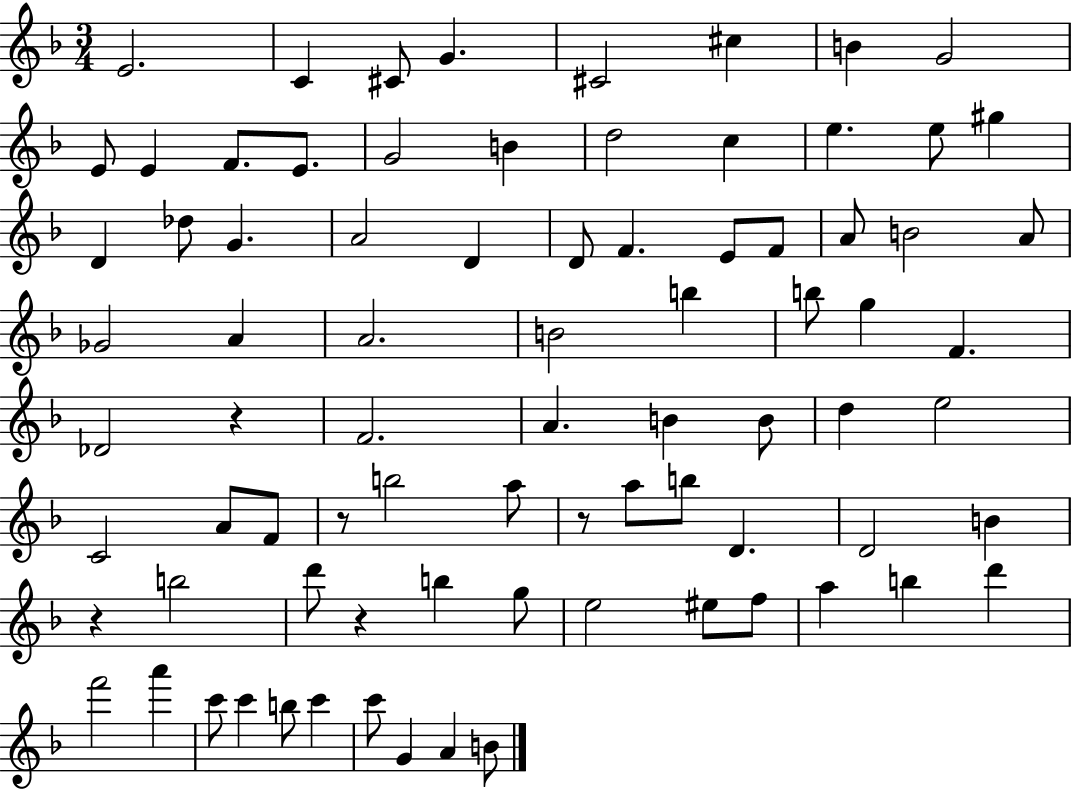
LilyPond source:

{
  \clef treble
  \numericTimeSignature
  \time 3/4
  \key f \major
  e'2. | c'4 cis'8 g'4. | cis'2 cis''4 | b'4 g'2 | \break e'8 e'4 f'8. e'8. | g'2 b'4 | d''2 c''4 | e''4. e''8 gis''4 | \break d'4 des''8 g'4. | a'2 d'4 | d'8 f'4. e'8 f'8 | a'8 b'2 a'8 | \break ges'2 a'4 | a'2. | b'2 b''4 | b''8 g''4 f'4. | \break des'2 r4 | f'2. | a'4. b'4 b'8 | d''4 e''2 | \break c'2 a'8 f'8 | r8 b''2 a''8 | r8 a''8 b''8 d'4. | d'2 b'4 | \break r4 b''2 | d'''8 r4 b''4 g''8 | e''2 eis''8 f''8 | a''4 b''4 d'''4 | \break f'''2 a'''4 | c'''8 c'''4 b''8 c'''4 | c'''8 g'4 a'4 b'8 | \bar "|."
}